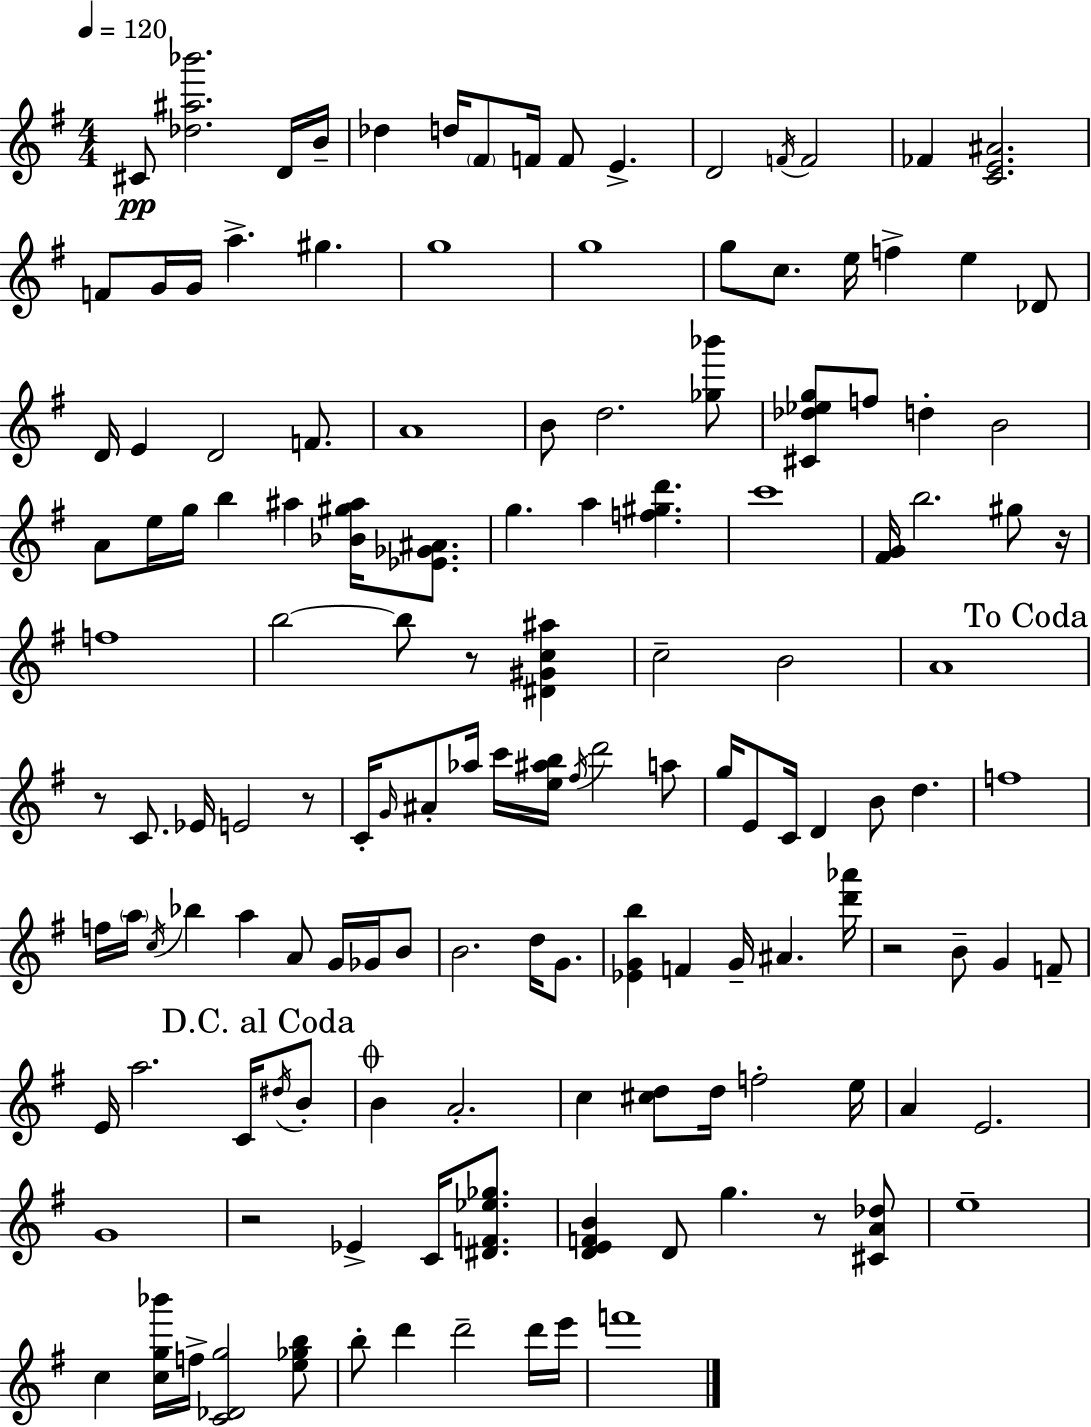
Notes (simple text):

C#4/e [Db5,A#5,Bb6]/h. D4/s B4/s Db5/q D5/s F#4/e F4/s F4/e E4/q. D4/h {F4/s} F4/h Fb4/q [C4,E4,A#4]/h. F4/e G4/s G4/s A5/q. G#5/q. G5/w G5/w G5/e C5/e. E5/s F5/q E5/q Db4/e D4/s E4/q D4/h F4/e. A4/w B4/e D5/h. [Gb5,Bb6]/e [C#4,Db5,Eb5,G5]/e F5/e D5/q B4/h A4/e E5/s G5/s B5/q A#5/q [Bb4,G#5,A#5]/s [Eb4,Gb4,A#4]/e. G5/q. A5/q [F5,G#5,D6]/q. C6/w [F#4,G4]/s B5/h. G#5/e R/s F5/w B5/h B5/e R/e [D#4,G#4,C5,A#5]/q C5/h B4/h A4/w R/e C4/e. Eb4/s E4/h R/e C4/s {G4/s} A#4/e Ab5/s C6/s [E5,A#5,B5]/s {F#5/s} D6/h A5/e G5/s E4/e C4/s D4/q B4/e D5/q. F5/w F5/s A5/s {C5/s} Bb5/q A5/q A4/e G4/s Gb4/s B4/e B4/h. D5/s G4/e. [Eb4,G4,B5]/q F4/q G4/s A#4/q. [D6,Ab6]/s R/h B4/e G4/q F4/e E4/s A5/h. C4/s {D#5/s} B4/e B4/q A4/h. C5/q [C#5,D5]/e D5/s F5/h E5/s A4/q E4/h. G4/w R/h Eb4/q C4/s [D#4,F4,Eb5,Gb5]/e. [D4,E4,F4,B4]/q D4/e G5/q. R/e [C#4,A4,Db5]/e E5/w C5/q [C5,G5,Bb6]/s F5/s [C4,Db4,G5]/h [E5,Gb5,B5]/e B5/e D6/q D6/h D6/s E6/s F6/w